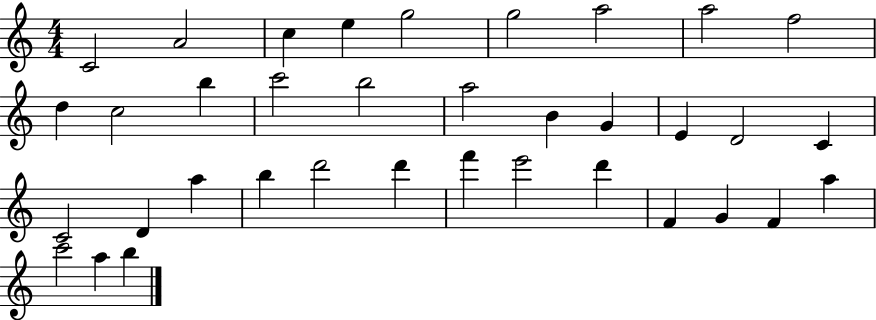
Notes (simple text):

C4/h A4/h C5/q E5/q G5/h G5/h A5/h A5/h F5/h D5/q C5/h B5/q C6/h B5/h A5/h B4/q G4/q E4/q D4/h C4/q C4/h D4/q A5/q B5/q D6/h D6/q F6/q E6/h D6/q F4/q G4/q F4/q A5/q C6/h A5/q B5/q